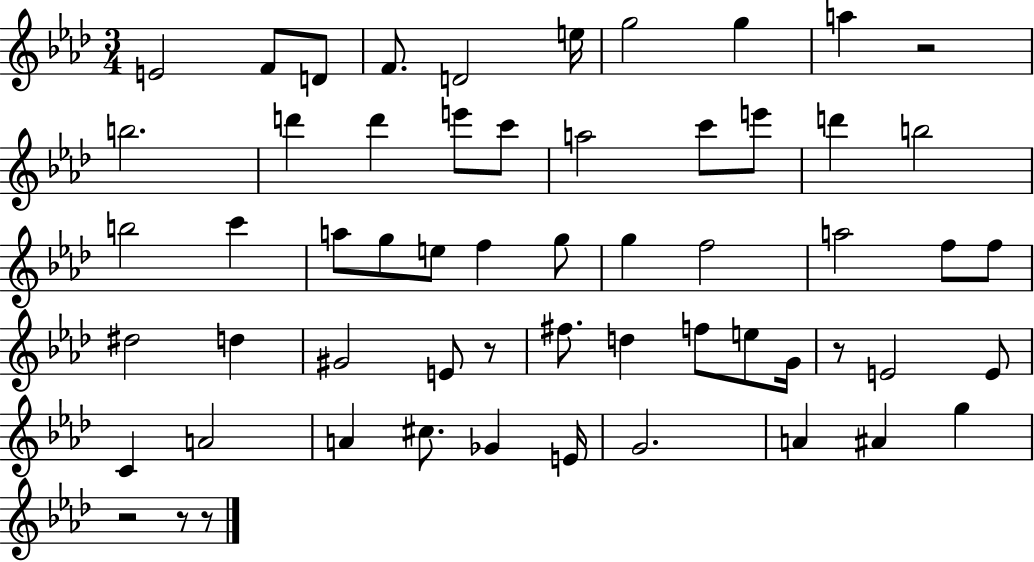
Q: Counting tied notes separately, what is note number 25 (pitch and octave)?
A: F5